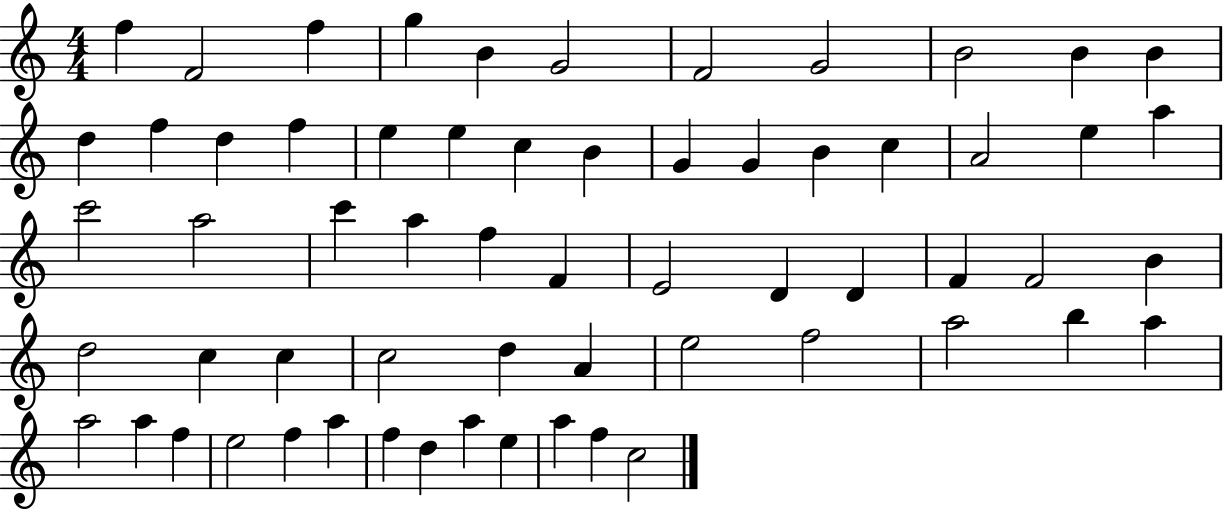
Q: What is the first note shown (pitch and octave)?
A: F5